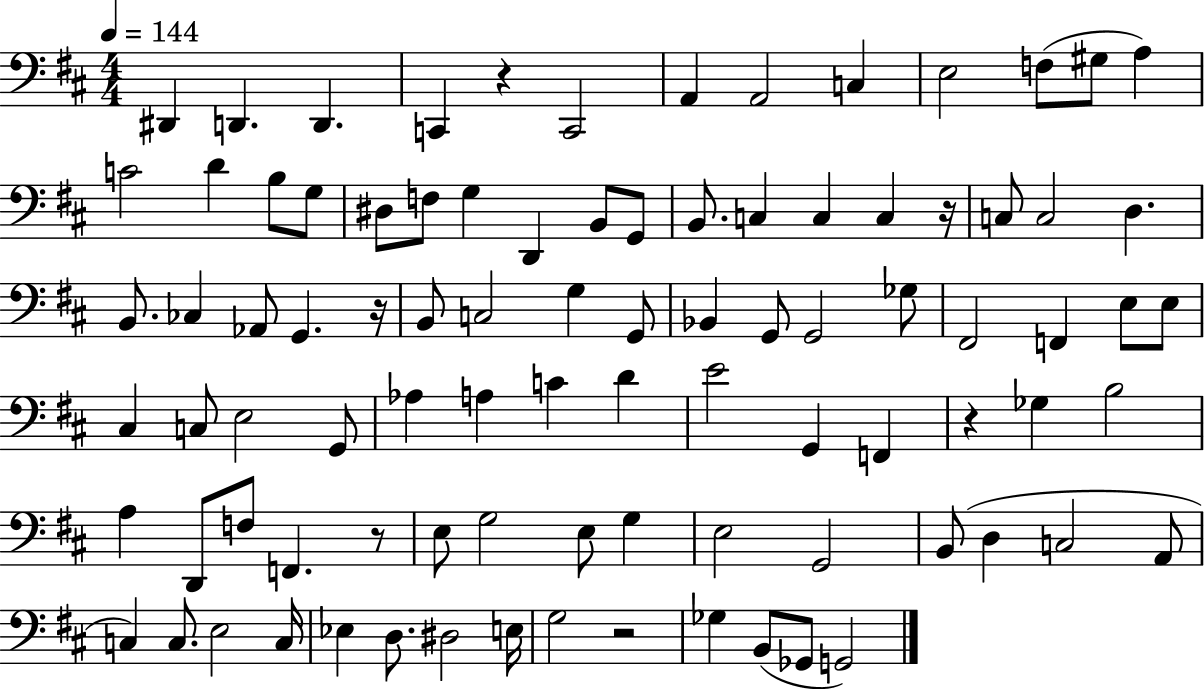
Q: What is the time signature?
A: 4/4